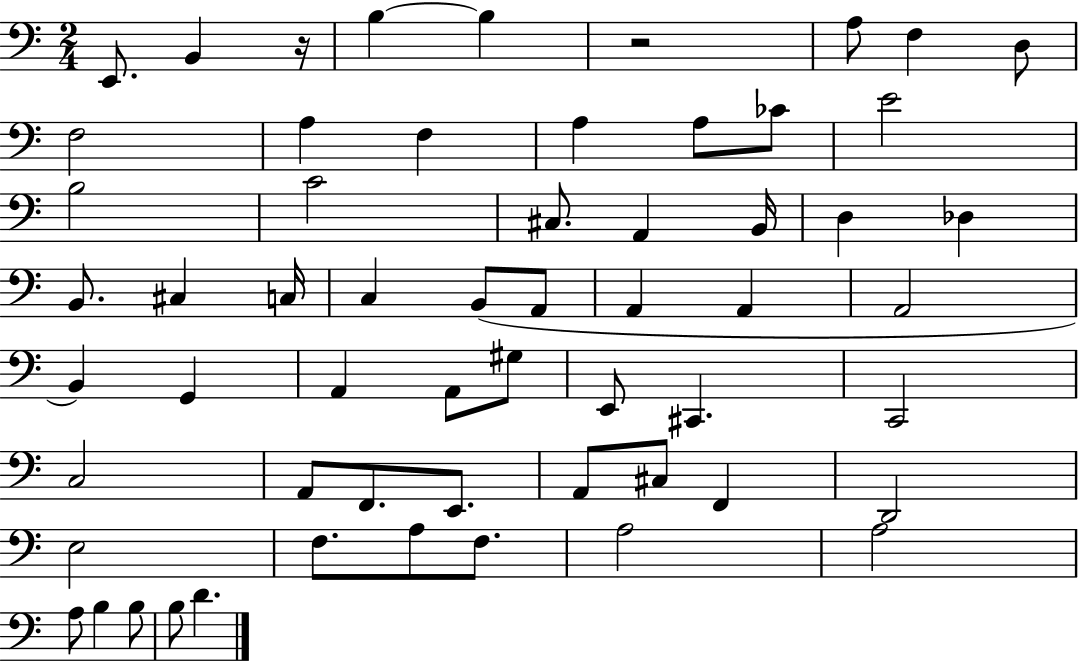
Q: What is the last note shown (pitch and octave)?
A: D4